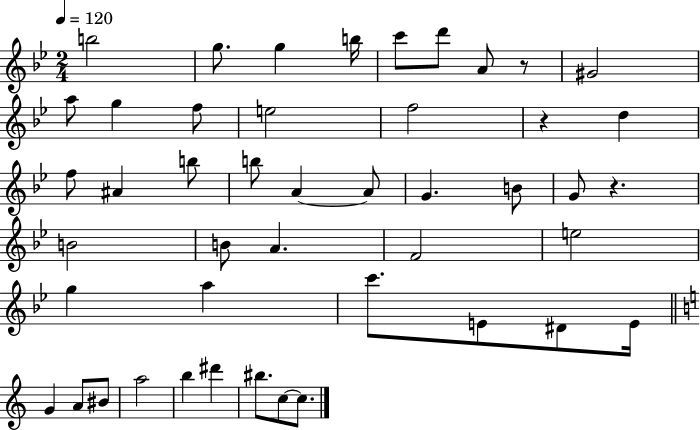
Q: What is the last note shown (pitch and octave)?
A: C5